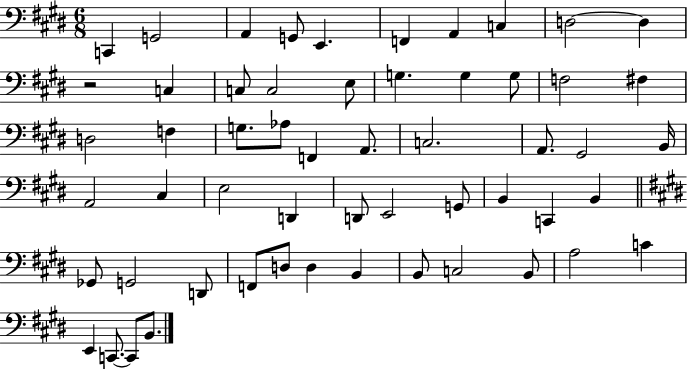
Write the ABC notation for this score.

X:1
T:
M:6/8
L:1/8
K:E clef=bass
=C,,2 =G,,4 | A,,2 =G,, E,,3 | =F,,2 A,,2 =C,2 | =D,4- =D,2 |
z4 =C,2 | =C, =C,4 E, | =G,3 =G,2 =G, | =F,4 ^F,2 |
=D,4 =F,2 | =G,3/2 _A, =F,,2 =A,,3/2 | =C,6 | A,,3/2 G,,4 B,,/2 |
A,,4 C,2 | E,4 =D,,2 | =D,, E,,4 =G,, | B,,2 =C,,2 B,,2 ||
K:E clef=bass
_G,, =G,,4 =D,, | =F,, =D, =D,2 B,,2 | B,, =C,4 B,, | A,4 =C2 |
E,,2 =C,,3/2- =C,, B,,3/2 |]